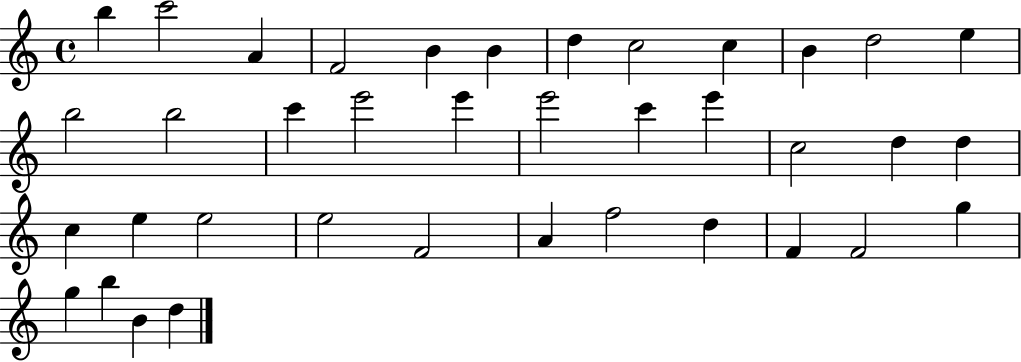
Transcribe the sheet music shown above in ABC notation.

X:1
T:
M:C
L:1/8
K:C
b2 c'4 A2 | F4 B2 B2 | d2 c4 c2 | B2 d4 e2 |
b4 b4 | c'2 e'4 e'2 | e'4 c'2 e'2 | c4 d2 d2 |
c2 e2 e4 | e4 F4 | A2 f4 d2 | F2 F4 g2 |
g2 b2 B2 d2 |]